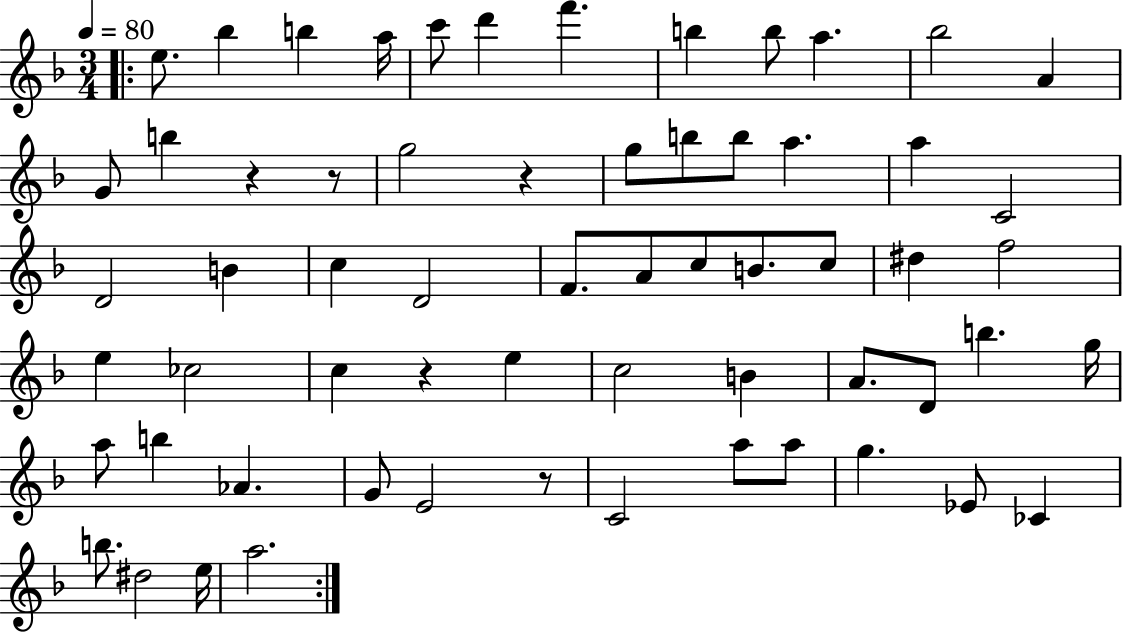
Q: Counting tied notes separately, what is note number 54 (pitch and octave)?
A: B5